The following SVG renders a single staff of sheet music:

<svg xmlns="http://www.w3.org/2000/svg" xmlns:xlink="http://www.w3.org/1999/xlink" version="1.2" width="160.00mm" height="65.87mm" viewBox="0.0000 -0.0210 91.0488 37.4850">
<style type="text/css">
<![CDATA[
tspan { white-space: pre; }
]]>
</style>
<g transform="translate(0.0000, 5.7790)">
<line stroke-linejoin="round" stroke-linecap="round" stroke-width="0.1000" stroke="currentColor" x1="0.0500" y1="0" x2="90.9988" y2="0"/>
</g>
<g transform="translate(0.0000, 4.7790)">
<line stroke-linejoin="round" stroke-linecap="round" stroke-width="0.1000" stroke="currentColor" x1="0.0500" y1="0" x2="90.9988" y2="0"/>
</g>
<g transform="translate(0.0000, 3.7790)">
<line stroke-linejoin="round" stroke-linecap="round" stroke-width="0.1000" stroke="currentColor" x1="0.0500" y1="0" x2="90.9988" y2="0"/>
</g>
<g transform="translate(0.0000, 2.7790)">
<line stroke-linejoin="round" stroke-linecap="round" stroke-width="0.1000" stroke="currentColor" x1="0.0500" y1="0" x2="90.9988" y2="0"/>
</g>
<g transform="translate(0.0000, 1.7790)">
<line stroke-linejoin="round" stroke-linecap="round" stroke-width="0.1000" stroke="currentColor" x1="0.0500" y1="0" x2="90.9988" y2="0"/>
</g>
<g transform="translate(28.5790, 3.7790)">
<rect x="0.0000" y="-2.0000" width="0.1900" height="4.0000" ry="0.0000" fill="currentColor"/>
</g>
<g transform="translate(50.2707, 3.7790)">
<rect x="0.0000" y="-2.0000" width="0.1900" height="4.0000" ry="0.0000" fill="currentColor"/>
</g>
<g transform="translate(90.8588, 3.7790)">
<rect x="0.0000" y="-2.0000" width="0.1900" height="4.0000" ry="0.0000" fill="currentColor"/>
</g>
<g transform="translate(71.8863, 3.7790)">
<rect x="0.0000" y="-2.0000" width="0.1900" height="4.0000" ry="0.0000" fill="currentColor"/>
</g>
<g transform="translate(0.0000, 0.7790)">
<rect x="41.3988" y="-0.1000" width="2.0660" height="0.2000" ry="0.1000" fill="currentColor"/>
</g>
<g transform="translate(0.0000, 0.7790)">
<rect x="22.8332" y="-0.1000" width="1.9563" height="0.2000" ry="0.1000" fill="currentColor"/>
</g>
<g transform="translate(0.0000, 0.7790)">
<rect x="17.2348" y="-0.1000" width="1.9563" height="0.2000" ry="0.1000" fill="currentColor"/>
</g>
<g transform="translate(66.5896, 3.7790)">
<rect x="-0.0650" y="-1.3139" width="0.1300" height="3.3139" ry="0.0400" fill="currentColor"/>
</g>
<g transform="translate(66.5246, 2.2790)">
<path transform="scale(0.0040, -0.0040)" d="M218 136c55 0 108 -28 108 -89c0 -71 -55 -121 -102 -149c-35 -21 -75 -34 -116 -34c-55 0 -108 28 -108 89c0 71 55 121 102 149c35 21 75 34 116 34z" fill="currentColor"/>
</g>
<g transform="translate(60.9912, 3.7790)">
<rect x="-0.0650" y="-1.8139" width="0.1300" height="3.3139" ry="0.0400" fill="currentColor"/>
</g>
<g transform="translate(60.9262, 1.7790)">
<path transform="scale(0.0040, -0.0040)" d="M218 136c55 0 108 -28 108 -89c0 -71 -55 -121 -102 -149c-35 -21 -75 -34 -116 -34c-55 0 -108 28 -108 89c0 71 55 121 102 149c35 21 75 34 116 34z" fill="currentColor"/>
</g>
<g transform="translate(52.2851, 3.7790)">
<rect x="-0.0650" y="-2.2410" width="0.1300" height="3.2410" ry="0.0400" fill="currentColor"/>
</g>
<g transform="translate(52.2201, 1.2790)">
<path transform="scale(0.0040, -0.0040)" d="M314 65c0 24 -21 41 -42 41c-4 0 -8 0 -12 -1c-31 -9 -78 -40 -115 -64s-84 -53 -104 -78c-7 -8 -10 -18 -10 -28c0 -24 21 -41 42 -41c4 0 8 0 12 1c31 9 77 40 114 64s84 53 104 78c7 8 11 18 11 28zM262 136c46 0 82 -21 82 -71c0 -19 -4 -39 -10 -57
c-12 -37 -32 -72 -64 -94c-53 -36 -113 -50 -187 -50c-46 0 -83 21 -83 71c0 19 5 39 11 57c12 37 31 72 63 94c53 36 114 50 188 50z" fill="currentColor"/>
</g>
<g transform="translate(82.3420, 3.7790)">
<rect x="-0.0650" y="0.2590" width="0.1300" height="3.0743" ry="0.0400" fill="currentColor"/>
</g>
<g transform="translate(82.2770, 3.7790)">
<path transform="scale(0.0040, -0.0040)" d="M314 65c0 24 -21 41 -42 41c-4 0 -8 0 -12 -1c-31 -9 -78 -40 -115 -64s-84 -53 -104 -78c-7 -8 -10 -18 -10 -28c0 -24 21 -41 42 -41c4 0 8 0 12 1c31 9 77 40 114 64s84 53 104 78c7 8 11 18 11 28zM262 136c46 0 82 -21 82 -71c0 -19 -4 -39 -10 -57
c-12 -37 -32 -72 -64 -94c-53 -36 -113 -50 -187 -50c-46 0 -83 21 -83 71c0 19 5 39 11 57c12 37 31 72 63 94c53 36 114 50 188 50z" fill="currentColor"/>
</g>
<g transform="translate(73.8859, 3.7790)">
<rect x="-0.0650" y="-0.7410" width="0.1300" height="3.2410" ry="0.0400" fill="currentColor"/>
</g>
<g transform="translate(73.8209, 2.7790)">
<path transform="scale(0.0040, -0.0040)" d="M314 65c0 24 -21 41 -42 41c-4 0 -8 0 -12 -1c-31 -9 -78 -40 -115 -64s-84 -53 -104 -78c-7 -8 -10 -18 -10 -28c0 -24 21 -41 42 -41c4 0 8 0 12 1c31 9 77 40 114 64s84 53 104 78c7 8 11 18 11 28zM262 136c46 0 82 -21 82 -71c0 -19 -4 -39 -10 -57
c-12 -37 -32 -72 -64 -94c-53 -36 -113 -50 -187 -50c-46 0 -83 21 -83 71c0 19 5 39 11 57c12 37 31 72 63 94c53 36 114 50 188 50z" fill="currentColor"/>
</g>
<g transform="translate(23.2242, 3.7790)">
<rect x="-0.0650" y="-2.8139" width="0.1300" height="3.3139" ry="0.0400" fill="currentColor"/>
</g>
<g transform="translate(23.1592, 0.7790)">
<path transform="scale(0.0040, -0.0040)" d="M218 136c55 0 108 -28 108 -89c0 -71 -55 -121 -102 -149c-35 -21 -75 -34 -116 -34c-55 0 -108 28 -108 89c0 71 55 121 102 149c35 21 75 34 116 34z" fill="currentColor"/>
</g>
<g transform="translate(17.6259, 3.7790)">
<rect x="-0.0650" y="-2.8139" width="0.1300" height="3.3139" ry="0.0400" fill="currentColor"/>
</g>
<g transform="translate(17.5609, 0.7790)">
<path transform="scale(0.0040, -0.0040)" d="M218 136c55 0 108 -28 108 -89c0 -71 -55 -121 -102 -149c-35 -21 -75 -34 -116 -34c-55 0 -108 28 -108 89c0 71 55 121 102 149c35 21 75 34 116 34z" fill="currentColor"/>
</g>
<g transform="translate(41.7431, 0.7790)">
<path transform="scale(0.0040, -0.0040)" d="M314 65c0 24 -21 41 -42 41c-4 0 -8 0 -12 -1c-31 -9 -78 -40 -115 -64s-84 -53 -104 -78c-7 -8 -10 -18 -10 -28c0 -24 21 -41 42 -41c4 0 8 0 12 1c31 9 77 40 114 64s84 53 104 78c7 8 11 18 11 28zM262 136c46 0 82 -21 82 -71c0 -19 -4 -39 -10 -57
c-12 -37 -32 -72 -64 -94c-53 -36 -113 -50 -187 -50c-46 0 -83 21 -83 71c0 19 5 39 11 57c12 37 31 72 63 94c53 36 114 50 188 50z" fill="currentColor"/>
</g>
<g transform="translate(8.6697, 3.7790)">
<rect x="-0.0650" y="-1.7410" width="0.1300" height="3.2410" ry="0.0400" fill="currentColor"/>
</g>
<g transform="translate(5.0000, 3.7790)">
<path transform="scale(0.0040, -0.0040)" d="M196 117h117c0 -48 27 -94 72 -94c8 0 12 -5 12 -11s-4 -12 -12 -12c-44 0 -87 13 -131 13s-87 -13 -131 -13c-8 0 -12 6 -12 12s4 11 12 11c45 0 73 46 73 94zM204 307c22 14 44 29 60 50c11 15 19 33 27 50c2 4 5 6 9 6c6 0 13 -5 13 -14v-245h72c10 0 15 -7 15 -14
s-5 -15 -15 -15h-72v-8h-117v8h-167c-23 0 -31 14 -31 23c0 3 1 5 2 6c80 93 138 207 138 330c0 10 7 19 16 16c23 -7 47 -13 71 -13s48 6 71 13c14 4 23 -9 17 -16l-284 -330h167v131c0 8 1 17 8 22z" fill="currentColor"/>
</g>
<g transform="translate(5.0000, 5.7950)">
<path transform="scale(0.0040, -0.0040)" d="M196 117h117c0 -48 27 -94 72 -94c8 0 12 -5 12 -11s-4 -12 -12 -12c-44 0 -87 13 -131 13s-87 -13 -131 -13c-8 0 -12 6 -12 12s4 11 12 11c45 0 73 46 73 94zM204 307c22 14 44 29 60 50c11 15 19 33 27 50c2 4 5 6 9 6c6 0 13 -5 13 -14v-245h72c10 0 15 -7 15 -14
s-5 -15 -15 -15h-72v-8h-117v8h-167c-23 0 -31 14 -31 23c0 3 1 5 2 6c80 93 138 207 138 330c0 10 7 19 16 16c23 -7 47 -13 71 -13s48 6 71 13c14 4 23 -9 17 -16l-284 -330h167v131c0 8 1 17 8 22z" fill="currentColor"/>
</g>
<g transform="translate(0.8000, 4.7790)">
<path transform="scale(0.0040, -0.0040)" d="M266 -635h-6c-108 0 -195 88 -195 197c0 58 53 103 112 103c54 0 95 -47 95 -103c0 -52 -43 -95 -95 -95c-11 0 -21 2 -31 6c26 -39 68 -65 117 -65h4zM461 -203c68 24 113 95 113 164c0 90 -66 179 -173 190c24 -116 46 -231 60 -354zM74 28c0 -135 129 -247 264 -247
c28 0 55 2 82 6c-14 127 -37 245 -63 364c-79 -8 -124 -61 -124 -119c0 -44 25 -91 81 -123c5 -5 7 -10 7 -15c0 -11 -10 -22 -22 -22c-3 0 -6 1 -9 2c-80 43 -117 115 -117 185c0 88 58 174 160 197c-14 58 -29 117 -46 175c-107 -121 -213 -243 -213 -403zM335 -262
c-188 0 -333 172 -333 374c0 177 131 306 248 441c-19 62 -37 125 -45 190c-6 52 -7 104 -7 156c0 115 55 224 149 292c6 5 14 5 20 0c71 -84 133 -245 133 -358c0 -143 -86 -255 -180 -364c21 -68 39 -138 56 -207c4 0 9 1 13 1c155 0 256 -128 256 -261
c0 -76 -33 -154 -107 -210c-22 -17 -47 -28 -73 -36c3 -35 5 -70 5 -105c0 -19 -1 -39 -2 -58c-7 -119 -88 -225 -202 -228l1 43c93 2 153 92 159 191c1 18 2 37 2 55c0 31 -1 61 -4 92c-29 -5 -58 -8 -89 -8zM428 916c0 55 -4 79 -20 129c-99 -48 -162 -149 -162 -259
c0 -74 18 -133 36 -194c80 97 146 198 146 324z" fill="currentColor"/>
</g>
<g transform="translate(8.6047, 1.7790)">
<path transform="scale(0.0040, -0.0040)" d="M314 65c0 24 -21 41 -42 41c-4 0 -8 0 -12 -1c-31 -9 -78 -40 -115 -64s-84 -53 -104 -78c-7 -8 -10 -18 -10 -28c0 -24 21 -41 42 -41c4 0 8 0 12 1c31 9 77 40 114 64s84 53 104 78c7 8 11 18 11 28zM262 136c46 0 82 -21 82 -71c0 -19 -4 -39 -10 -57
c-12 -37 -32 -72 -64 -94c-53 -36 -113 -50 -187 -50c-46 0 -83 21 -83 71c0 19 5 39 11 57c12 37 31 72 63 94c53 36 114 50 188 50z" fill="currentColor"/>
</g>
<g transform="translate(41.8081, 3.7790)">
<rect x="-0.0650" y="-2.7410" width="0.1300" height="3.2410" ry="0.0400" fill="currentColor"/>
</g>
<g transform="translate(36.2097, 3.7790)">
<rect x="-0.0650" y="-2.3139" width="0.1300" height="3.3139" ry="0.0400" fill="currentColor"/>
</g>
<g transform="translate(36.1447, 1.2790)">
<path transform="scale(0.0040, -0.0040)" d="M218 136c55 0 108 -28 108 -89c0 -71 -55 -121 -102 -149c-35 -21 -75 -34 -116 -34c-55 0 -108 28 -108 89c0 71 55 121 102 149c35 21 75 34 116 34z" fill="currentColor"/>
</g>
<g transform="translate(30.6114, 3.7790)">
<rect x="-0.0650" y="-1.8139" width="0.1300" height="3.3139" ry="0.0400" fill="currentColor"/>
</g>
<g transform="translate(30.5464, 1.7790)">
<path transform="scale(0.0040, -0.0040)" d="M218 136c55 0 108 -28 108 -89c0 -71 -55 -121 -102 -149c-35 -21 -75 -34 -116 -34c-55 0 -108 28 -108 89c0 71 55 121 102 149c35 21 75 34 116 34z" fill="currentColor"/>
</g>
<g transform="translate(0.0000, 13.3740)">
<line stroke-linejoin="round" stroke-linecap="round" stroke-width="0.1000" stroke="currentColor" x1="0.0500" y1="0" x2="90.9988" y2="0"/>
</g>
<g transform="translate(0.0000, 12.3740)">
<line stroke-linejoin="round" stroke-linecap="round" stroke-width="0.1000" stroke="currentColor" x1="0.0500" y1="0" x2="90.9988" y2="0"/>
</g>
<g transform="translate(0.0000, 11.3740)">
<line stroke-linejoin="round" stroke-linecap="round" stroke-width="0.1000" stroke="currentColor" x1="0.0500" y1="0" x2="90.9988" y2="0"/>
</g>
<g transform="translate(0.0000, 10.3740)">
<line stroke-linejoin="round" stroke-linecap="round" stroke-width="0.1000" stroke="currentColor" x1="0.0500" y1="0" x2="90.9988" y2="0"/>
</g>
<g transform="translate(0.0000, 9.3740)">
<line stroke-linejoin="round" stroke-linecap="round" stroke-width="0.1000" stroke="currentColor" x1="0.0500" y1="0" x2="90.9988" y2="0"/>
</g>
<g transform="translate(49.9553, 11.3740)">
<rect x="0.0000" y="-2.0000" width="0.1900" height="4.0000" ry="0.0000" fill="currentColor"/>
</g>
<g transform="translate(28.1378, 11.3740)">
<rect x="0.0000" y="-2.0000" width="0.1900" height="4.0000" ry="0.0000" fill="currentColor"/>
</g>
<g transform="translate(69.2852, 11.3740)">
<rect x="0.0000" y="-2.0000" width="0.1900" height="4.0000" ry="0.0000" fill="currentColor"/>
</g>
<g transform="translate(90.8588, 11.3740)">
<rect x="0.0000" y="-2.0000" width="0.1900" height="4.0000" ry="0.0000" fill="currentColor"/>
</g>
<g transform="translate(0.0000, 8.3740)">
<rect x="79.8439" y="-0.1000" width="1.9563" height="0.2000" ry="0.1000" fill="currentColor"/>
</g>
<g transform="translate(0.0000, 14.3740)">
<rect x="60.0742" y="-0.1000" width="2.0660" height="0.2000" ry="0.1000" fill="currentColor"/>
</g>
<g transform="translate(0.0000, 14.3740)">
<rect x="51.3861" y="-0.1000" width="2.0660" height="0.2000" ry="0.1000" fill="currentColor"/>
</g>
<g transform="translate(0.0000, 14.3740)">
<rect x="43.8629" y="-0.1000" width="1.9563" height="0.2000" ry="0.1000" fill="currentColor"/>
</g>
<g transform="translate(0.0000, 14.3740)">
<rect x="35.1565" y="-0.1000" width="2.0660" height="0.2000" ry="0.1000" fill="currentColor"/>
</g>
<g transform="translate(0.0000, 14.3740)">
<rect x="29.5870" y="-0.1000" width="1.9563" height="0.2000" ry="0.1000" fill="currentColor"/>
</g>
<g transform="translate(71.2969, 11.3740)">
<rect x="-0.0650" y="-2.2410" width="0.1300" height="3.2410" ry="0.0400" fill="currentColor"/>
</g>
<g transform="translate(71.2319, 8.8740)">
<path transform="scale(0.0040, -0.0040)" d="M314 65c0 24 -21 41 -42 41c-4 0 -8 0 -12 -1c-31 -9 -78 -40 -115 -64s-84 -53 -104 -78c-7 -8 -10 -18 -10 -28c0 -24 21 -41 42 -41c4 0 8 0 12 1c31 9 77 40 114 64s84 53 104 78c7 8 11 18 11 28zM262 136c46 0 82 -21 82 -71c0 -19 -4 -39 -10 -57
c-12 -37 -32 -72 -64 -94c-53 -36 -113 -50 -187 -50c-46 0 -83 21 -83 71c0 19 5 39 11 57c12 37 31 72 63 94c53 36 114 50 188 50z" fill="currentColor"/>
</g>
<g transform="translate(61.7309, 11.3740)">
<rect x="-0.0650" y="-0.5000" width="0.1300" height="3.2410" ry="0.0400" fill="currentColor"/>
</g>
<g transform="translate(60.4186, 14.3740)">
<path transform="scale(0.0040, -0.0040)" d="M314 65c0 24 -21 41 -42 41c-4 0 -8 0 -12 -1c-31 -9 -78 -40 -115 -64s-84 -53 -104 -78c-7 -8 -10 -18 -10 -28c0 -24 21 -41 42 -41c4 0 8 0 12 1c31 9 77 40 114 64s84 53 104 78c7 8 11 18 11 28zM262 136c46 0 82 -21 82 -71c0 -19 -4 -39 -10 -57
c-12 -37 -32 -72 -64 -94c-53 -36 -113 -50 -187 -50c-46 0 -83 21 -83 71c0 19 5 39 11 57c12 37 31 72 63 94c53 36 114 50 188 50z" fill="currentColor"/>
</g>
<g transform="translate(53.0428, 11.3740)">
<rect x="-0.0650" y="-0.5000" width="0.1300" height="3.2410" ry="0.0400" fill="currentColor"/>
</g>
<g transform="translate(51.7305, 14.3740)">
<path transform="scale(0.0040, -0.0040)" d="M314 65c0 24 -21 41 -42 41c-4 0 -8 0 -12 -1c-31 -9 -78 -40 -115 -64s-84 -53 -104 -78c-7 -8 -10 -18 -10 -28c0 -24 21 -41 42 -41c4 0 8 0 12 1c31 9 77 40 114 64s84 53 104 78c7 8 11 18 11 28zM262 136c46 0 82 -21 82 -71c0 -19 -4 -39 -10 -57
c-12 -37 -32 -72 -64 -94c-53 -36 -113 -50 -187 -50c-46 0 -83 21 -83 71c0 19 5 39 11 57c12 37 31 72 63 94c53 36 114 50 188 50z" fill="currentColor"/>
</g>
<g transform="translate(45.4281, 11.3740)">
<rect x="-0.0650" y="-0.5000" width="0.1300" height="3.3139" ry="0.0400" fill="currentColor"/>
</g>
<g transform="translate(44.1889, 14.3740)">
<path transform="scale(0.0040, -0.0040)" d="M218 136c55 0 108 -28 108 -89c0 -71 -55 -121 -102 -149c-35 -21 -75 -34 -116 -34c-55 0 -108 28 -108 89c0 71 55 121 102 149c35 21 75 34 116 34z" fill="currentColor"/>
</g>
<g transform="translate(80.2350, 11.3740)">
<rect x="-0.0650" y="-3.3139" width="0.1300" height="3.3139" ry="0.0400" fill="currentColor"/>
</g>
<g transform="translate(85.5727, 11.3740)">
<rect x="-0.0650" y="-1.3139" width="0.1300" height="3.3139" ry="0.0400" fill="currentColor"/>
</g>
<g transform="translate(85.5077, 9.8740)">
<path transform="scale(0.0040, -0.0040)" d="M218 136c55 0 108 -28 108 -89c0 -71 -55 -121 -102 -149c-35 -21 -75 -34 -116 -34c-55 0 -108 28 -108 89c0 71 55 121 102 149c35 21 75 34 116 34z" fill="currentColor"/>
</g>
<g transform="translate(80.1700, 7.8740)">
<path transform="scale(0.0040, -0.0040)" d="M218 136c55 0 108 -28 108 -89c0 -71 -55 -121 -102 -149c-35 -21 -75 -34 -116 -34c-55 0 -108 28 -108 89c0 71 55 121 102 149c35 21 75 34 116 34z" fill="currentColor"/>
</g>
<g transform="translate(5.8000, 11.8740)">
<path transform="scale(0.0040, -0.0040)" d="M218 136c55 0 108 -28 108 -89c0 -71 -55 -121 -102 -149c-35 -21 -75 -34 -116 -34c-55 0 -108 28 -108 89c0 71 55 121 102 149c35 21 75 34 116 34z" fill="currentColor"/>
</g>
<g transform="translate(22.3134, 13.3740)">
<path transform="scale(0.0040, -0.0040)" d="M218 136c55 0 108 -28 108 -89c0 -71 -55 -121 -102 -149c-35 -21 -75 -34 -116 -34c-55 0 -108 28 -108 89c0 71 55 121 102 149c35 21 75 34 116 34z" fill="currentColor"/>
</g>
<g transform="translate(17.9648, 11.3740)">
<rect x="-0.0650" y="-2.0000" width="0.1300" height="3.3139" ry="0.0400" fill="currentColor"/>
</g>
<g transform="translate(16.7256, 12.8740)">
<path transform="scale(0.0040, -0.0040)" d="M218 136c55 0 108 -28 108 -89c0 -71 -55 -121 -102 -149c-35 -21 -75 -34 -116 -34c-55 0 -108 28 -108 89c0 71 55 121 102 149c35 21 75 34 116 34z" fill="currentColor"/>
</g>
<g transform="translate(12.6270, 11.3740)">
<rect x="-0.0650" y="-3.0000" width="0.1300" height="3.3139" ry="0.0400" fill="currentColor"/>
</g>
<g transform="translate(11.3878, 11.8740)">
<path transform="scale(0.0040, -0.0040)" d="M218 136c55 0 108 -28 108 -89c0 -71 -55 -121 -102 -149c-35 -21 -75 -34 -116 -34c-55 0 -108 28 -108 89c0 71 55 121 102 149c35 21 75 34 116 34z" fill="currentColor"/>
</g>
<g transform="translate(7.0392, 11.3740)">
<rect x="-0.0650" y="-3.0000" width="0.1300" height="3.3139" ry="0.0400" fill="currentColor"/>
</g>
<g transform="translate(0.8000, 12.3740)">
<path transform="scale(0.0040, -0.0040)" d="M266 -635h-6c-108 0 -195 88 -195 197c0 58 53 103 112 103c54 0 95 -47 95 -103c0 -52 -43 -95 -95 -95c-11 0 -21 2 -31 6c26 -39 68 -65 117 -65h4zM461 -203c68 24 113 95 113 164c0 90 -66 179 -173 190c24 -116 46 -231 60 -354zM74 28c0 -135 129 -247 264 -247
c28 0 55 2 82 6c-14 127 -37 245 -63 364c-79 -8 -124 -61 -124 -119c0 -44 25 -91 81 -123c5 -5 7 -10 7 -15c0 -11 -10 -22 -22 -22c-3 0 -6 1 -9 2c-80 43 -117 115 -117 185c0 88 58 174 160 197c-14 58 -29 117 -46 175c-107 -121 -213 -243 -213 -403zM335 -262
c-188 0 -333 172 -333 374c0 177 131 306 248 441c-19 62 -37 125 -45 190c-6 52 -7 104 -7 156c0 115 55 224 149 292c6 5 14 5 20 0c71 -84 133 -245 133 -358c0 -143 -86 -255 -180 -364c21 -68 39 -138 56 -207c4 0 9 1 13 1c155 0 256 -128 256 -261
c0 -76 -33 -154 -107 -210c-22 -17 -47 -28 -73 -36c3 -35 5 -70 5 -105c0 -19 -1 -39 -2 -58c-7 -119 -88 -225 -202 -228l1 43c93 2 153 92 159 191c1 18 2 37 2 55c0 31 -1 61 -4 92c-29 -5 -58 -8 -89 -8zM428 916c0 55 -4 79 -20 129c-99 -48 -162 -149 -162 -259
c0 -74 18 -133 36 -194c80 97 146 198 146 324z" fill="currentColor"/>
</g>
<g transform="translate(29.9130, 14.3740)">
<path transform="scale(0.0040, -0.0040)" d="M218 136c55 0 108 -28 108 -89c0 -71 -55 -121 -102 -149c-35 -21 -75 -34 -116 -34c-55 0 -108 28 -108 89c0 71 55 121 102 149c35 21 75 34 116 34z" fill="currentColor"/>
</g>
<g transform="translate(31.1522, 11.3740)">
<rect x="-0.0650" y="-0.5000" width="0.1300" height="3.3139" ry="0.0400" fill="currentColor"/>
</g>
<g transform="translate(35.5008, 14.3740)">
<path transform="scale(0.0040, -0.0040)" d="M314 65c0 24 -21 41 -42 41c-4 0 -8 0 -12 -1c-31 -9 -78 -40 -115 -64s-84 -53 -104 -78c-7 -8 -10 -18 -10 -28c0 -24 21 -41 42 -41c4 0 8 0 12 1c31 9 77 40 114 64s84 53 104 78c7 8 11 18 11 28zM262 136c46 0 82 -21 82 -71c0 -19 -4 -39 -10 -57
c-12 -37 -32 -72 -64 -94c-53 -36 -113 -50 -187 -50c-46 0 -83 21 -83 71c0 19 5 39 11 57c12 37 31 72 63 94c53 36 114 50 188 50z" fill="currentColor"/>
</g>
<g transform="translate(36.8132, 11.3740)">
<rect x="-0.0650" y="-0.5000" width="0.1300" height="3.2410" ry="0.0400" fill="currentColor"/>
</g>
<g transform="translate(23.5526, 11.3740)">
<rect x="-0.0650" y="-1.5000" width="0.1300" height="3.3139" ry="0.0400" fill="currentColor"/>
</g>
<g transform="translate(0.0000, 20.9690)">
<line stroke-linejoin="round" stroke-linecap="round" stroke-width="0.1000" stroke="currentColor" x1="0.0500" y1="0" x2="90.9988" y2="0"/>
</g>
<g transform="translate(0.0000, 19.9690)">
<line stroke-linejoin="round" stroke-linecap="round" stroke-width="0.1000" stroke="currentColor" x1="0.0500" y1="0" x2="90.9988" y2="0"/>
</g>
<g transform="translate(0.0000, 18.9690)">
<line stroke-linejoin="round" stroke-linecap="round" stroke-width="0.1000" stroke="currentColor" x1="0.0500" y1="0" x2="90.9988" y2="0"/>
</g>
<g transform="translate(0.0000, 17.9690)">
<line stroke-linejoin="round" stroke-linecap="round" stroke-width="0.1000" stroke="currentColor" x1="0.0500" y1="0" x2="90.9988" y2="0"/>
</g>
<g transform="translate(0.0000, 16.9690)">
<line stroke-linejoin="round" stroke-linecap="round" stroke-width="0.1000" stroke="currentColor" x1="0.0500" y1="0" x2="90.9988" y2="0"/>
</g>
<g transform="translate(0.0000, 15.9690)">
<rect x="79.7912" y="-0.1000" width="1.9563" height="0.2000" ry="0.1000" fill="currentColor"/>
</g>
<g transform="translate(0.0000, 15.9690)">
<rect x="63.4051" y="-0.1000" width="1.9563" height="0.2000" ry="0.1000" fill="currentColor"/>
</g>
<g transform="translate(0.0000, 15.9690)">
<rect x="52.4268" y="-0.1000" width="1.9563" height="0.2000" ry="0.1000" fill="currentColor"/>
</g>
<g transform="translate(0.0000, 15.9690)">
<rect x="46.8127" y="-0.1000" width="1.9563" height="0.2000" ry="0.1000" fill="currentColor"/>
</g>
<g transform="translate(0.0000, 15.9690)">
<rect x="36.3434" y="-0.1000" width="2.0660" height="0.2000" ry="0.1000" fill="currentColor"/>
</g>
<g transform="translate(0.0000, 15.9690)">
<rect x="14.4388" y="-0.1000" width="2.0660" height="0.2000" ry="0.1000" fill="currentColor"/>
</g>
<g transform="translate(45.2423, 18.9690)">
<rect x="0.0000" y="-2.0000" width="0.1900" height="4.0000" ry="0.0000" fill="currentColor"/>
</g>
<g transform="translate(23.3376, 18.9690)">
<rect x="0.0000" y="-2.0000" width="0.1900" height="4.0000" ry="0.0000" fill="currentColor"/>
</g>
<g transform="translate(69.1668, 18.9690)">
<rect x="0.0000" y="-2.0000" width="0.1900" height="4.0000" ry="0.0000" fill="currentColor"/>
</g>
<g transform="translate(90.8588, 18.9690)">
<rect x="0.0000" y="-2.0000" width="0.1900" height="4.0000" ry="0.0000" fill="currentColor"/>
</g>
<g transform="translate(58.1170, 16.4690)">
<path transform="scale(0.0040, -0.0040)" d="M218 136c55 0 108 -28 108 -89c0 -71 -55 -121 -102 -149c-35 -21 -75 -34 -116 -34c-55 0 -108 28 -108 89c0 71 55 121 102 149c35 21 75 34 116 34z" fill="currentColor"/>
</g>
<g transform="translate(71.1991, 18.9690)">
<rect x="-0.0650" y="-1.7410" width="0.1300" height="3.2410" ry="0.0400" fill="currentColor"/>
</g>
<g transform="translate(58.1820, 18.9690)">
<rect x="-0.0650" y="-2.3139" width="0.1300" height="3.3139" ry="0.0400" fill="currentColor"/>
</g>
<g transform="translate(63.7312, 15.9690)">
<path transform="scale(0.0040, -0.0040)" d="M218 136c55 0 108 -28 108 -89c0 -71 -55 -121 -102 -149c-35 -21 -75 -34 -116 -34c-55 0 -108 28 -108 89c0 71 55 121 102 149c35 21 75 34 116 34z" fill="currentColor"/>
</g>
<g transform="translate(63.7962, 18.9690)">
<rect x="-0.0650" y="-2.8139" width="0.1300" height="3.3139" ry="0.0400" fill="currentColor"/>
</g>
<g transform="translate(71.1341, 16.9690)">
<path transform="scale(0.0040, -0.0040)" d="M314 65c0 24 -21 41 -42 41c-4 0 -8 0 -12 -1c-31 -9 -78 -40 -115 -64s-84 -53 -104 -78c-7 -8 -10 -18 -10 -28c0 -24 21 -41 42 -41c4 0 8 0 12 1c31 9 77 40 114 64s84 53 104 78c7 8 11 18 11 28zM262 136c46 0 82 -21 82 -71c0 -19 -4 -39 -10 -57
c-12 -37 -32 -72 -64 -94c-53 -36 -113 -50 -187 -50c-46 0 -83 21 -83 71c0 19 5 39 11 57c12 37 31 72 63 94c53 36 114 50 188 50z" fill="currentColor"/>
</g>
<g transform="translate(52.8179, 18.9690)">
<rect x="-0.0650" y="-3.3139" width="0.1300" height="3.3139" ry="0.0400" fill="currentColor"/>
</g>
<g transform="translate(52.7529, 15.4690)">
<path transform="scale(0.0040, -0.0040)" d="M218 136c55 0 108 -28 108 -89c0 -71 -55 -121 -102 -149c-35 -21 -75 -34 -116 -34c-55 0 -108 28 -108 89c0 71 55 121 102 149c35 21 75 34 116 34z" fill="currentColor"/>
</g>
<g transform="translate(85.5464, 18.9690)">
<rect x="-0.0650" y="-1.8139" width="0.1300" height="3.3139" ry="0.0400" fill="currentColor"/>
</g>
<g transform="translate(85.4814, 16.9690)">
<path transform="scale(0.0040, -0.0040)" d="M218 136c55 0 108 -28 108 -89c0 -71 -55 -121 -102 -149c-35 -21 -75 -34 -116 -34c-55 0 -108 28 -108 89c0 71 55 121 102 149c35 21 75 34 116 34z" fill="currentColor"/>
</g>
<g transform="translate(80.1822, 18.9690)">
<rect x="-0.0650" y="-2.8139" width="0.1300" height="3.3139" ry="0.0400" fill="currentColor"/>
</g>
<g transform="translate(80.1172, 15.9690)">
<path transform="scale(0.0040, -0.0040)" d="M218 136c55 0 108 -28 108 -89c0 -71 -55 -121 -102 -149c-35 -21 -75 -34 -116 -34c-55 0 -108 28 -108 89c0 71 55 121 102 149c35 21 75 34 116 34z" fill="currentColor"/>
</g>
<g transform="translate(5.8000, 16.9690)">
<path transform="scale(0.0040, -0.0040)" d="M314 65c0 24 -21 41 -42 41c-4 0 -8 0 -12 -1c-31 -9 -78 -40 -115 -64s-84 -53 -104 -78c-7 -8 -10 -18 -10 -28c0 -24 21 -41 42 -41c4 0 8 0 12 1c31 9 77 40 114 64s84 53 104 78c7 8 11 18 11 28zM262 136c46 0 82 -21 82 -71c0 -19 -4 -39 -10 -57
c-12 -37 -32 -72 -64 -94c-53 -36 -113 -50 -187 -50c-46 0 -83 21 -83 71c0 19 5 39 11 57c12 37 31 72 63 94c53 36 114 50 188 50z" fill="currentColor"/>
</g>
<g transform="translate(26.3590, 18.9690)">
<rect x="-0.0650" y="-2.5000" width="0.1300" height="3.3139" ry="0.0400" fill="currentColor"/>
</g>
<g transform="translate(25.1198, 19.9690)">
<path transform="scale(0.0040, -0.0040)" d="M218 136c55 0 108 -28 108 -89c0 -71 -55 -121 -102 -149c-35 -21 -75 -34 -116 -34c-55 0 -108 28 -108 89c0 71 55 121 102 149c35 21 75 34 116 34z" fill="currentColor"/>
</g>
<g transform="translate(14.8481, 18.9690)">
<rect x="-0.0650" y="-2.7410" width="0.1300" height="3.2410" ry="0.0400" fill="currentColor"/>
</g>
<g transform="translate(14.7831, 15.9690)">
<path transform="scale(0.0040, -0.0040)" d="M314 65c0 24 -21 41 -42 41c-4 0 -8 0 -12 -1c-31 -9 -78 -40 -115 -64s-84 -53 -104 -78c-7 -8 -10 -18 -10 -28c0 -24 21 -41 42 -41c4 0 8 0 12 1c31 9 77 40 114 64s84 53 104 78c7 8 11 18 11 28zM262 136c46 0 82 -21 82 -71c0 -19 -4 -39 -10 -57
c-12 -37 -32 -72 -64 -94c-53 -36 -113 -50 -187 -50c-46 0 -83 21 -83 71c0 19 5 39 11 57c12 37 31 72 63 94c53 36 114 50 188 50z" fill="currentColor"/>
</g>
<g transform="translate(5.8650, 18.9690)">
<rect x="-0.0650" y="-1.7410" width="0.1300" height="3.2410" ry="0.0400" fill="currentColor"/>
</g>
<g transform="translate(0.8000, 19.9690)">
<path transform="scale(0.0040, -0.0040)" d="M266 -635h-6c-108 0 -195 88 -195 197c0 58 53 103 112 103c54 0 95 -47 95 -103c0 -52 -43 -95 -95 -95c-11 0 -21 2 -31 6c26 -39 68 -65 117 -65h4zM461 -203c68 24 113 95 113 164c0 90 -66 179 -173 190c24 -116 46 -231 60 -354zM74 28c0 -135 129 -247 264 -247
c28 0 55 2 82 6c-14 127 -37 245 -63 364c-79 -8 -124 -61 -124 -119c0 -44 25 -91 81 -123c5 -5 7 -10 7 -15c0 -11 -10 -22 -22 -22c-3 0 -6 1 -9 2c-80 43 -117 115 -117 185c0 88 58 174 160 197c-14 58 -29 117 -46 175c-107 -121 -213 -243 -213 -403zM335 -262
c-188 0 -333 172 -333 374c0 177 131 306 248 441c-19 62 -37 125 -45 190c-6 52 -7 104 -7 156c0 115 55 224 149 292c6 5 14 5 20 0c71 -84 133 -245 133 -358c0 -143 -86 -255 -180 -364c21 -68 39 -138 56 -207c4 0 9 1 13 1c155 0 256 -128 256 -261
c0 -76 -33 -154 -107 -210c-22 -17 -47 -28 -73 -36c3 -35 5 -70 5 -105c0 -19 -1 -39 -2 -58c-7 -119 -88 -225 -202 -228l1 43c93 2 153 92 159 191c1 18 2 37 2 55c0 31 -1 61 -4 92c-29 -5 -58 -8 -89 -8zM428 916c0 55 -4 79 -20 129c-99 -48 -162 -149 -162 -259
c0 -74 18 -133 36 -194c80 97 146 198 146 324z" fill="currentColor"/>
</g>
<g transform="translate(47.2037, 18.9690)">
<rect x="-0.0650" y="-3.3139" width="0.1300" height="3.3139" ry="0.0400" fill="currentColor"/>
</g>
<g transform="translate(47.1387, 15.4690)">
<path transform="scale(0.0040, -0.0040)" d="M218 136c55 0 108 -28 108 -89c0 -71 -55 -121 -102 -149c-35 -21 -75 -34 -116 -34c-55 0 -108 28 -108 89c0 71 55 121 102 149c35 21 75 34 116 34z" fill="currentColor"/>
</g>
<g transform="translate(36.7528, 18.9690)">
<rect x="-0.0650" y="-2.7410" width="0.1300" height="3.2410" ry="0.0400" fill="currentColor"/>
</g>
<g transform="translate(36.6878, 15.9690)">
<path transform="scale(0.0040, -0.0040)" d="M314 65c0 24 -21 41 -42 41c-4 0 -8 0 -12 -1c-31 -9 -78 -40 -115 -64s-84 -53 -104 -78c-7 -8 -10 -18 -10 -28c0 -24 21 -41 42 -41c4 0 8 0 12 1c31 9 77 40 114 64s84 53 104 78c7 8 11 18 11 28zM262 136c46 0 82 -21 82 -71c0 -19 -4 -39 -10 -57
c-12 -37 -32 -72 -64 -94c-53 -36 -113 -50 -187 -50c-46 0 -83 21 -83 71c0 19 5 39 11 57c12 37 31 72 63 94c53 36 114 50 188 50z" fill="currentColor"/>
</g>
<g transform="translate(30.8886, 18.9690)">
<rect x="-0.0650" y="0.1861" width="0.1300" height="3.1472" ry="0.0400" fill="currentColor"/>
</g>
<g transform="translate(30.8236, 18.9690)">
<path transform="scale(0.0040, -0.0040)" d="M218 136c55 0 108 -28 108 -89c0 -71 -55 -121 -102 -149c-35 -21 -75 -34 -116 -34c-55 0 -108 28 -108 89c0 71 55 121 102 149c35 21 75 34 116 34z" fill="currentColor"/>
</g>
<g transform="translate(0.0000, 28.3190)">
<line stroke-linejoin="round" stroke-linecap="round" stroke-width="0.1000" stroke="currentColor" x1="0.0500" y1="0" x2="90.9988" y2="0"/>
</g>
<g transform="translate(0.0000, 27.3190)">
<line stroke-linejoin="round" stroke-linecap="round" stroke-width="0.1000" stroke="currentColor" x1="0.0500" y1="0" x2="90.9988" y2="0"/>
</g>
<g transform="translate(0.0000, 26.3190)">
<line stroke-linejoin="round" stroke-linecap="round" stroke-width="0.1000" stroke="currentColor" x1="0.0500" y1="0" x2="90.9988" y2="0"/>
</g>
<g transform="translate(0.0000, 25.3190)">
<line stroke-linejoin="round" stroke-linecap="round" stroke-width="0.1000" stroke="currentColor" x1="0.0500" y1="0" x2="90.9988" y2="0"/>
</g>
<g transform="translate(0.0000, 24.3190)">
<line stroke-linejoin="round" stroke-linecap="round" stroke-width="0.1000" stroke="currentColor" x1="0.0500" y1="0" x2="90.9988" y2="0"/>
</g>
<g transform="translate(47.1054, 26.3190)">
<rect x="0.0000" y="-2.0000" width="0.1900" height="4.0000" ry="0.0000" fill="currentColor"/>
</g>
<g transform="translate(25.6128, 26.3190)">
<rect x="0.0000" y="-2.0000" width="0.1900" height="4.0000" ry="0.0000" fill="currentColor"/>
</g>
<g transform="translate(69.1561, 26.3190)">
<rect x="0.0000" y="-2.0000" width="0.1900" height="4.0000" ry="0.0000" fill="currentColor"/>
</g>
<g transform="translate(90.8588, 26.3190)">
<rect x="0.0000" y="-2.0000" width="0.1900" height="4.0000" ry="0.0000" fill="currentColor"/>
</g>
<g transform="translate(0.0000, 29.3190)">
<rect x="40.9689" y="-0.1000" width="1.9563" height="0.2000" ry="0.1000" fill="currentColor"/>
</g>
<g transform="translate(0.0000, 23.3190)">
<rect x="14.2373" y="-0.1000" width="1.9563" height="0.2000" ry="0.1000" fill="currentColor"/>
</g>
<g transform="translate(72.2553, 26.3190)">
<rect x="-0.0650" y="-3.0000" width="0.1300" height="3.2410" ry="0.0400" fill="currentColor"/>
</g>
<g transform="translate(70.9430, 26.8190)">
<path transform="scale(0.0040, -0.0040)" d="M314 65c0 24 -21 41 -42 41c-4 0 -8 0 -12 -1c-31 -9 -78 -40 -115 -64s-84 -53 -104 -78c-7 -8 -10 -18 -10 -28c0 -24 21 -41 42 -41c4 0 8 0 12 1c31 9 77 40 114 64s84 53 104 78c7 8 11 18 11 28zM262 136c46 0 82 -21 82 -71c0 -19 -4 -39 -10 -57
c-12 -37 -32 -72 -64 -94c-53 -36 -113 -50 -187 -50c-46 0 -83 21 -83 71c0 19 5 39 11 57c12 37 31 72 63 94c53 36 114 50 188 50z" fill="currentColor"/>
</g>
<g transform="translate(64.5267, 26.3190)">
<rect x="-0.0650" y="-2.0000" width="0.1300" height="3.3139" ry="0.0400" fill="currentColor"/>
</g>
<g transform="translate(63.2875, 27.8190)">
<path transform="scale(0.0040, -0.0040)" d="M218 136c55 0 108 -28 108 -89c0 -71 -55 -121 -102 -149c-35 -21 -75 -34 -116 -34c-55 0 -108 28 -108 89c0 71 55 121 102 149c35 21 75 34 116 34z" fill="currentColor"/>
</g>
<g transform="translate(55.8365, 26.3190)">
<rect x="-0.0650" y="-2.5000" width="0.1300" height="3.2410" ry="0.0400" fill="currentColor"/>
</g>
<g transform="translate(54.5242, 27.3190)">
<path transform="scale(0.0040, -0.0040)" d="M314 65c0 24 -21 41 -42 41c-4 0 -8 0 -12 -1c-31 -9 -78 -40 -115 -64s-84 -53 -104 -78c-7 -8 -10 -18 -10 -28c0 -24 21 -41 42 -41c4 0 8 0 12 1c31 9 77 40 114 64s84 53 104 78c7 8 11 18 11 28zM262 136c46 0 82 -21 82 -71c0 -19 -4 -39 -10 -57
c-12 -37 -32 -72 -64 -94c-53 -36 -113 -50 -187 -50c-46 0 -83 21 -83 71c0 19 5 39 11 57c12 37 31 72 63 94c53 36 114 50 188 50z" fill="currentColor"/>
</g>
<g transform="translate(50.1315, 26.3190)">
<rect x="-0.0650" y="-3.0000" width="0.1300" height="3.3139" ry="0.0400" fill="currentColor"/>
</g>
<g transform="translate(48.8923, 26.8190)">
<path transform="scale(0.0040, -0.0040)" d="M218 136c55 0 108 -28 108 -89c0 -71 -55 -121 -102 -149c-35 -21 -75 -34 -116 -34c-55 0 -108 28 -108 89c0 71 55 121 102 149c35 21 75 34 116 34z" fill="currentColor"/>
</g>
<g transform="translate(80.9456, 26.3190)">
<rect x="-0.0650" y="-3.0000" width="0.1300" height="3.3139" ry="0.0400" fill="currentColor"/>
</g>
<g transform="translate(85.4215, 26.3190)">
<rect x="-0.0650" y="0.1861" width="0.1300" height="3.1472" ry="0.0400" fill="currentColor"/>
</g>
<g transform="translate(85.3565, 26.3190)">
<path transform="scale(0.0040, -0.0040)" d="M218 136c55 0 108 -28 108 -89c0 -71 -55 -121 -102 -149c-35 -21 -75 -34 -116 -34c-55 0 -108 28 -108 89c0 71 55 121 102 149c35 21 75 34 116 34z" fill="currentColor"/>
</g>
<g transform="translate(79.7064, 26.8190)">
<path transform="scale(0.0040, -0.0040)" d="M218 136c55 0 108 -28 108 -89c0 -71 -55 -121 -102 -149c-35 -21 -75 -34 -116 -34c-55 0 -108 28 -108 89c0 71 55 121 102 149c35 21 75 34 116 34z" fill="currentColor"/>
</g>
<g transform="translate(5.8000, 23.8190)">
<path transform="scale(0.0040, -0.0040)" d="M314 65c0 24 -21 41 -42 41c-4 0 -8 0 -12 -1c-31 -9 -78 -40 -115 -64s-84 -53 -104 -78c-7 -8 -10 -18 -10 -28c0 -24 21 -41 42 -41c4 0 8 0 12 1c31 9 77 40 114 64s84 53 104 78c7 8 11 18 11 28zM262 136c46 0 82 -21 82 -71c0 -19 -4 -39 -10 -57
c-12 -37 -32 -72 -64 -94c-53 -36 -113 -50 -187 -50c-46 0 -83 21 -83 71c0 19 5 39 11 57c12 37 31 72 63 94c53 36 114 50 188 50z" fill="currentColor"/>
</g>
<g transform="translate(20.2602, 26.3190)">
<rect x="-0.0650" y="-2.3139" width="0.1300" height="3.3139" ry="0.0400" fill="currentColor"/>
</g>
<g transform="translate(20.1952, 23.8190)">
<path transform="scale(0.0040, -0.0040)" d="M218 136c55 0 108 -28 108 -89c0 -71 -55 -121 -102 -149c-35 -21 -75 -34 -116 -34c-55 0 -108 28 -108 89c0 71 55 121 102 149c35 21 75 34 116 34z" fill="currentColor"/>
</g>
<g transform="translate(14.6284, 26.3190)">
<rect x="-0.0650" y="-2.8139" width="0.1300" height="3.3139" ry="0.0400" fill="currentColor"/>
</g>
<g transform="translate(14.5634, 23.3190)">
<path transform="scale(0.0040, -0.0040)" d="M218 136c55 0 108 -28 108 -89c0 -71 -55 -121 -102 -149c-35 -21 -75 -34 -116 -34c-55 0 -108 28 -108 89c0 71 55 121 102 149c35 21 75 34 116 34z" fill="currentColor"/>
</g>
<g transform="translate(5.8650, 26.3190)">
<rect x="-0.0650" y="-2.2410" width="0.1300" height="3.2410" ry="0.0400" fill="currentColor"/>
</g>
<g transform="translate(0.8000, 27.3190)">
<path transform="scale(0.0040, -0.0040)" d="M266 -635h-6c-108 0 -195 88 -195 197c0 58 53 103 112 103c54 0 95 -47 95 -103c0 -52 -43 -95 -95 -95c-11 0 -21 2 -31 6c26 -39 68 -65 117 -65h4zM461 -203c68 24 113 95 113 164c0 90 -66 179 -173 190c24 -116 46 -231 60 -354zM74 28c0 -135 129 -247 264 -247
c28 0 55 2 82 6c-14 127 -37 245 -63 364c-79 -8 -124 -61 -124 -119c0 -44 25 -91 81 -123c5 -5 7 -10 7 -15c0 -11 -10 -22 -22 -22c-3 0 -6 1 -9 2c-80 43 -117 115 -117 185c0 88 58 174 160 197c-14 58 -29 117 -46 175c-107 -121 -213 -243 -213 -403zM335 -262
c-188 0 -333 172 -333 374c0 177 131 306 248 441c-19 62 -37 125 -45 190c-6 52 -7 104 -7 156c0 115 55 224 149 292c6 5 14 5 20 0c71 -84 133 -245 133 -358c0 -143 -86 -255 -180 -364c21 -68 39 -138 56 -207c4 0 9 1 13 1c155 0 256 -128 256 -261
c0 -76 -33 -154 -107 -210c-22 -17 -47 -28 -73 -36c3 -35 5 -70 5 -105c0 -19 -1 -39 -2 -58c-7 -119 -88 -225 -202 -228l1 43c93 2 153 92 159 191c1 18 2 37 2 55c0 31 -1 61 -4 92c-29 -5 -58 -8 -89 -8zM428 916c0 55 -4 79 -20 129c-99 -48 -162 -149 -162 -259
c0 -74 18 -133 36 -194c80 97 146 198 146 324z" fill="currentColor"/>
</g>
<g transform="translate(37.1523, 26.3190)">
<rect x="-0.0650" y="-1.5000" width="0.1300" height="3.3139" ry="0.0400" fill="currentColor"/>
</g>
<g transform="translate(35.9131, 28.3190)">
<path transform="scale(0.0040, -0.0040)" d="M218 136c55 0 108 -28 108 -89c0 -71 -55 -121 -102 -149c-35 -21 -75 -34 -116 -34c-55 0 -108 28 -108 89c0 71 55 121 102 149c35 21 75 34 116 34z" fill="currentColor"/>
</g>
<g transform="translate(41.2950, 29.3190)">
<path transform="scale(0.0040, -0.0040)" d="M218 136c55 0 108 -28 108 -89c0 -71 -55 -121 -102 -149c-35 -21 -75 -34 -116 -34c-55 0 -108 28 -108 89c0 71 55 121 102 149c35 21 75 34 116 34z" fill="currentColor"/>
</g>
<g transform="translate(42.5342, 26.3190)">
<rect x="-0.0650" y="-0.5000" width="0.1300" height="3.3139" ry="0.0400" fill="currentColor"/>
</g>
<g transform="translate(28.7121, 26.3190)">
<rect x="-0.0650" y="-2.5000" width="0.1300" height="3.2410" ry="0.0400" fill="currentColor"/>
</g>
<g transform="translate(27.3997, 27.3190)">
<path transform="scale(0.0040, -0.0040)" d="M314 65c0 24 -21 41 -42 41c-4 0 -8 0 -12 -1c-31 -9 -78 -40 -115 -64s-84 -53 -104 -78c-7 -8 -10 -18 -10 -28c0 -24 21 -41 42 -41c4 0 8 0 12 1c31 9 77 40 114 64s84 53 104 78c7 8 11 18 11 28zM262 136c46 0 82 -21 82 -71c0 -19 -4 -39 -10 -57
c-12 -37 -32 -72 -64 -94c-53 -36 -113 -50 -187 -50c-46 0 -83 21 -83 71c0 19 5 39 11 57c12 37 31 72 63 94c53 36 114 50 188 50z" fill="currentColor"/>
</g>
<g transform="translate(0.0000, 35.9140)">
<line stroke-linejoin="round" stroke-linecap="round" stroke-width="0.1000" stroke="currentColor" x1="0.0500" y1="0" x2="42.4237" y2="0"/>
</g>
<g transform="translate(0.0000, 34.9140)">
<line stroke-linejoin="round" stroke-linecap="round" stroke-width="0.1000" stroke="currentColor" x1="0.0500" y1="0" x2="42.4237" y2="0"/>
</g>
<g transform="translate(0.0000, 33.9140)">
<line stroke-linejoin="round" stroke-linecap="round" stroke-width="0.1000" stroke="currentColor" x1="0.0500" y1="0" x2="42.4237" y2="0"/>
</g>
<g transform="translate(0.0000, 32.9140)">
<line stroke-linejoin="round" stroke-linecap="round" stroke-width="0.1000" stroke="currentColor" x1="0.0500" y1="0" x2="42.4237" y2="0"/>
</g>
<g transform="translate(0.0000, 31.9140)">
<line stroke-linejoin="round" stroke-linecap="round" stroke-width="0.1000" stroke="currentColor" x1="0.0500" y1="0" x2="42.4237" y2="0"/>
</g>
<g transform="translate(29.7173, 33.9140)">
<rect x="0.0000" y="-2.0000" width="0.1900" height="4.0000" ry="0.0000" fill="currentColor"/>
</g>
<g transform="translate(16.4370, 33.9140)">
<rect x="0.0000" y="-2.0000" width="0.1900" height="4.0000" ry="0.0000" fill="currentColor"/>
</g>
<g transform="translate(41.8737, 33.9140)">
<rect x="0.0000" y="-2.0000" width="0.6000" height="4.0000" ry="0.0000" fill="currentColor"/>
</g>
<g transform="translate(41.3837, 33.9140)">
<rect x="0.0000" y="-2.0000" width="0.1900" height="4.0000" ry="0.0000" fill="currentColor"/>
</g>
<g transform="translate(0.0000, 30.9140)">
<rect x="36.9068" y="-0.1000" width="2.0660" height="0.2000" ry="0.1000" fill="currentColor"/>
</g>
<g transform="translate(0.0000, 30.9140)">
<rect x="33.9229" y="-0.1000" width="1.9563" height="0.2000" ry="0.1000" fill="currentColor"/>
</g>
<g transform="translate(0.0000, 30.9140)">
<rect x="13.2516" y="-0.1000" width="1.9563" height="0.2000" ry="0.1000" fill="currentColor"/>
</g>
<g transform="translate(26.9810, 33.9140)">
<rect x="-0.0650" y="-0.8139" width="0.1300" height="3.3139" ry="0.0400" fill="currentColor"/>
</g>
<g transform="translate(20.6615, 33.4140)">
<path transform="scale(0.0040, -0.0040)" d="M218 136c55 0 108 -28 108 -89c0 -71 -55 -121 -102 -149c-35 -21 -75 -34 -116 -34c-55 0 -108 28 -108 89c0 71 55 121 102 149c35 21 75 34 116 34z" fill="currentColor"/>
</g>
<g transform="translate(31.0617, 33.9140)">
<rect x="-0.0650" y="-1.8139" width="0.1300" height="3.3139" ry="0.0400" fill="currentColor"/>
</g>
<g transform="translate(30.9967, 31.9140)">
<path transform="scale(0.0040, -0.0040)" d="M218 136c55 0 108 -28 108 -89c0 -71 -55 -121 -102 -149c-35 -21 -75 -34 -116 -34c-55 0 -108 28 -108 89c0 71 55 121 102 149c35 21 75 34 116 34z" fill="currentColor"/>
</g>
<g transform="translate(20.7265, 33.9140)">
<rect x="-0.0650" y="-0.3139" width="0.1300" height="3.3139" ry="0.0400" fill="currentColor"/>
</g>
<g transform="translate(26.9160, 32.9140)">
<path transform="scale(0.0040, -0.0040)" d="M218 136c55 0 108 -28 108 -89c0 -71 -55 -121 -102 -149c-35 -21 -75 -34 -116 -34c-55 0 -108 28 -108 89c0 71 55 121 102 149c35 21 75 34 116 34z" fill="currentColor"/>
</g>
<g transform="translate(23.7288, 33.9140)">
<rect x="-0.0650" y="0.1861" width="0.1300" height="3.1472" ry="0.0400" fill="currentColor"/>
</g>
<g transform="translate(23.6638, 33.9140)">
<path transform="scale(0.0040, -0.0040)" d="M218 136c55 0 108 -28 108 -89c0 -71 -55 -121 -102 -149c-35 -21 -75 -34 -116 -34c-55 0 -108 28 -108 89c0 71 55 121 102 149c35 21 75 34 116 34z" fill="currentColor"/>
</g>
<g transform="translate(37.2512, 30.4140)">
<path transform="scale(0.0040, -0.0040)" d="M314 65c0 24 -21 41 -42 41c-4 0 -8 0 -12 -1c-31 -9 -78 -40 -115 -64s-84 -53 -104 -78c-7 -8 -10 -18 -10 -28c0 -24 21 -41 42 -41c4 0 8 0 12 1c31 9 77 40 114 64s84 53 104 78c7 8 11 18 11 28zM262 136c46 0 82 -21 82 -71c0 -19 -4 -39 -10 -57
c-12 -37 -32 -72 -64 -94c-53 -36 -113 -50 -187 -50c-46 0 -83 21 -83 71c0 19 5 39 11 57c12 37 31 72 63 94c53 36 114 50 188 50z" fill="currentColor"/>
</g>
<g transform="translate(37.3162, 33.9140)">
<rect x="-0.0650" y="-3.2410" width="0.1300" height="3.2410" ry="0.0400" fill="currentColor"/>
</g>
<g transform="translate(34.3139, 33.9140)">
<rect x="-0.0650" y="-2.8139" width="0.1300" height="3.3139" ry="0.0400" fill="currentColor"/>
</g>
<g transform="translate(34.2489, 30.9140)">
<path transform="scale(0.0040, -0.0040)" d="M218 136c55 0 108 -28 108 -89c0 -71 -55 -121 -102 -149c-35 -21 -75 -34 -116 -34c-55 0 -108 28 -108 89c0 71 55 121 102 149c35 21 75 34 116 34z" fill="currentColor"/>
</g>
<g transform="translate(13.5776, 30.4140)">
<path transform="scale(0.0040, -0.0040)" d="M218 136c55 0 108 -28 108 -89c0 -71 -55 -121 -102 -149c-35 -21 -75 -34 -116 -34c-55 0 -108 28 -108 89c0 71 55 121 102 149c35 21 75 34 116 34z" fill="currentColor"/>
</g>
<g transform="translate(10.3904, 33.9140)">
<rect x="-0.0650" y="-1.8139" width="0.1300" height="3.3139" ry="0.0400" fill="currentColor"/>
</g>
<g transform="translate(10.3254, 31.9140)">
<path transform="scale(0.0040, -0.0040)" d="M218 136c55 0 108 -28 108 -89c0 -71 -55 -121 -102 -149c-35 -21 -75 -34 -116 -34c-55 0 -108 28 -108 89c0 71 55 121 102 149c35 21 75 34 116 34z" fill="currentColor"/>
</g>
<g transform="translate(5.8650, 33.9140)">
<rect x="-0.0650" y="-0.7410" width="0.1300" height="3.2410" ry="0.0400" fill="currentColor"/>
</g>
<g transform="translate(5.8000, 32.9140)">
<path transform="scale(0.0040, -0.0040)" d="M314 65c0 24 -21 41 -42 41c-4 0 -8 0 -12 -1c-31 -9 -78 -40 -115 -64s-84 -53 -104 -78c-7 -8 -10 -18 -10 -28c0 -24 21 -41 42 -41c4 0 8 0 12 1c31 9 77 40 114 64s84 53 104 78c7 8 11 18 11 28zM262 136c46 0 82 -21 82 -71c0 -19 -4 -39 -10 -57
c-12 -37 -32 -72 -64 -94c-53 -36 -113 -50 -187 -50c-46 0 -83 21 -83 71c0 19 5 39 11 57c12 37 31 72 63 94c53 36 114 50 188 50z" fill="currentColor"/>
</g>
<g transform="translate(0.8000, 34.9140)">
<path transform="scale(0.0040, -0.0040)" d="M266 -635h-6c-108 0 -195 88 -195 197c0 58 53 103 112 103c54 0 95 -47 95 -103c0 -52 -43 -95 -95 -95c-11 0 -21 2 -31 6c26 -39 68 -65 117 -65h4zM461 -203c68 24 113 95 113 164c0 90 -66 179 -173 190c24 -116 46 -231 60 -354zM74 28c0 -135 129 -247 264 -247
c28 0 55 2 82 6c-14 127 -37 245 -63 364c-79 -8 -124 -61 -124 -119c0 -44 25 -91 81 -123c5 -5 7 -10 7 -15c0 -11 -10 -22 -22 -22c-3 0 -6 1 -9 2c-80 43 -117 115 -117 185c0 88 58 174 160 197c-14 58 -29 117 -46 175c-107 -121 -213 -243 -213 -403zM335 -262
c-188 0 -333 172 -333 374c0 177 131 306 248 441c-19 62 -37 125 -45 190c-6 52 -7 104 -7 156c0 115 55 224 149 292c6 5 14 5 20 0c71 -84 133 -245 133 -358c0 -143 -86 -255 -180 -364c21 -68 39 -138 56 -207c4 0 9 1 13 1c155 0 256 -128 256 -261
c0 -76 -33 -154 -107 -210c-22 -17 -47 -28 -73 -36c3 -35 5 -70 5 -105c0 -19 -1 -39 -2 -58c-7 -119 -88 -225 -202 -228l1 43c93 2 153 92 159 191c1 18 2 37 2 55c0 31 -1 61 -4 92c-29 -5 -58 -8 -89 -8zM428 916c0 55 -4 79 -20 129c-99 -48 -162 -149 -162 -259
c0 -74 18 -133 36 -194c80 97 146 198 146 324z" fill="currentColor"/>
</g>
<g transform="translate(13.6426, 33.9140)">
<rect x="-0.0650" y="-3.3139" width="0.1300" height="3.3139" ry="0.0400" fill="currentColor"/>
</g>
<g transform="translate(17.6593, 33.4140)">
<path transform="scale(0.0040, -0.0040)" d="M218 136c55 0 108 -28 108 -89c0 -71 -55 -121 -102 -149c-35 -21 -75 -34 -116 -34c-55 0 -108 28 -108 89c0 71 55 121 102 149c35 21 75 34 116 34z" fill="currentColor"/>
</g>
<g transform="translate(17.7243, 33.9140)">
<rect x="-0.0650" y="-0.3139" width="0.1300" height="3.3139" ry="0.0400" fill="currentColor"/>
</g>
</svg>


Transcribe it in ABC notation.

X:1
T:
M:4/4
L:1/8
K:C
f4 a2 a2 | f2 g2 a4 | g4 f2 e2 | d4 B4 |
A2 A2 F2 E2 | C2 C4 C2 | C4 C4 | g4 b2 e2 |
f4 a4 | G2 B2 a4 | b2 b2 g2 a2 | f4 a2 f2 |
g4 a2 g2 | G4 E2 C2 | A2 G4 F2 | A4 A2 B2 |
d4 f2 b2 | c2 c2 B2 d2 | f2 a2 b4 |]